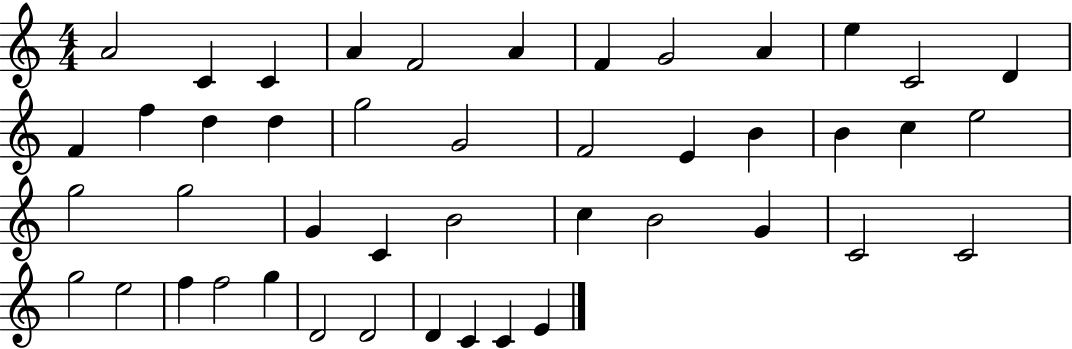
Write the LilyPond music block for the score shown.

{
  \clef treble
  \numericTimeSignature
  \time 4/4
  \key c \major
  a'2 c'4 c'4 | a'4 f'2 a'4 | f'4 g'2 a'4 | e''4 c'2 d'4 | \break f'4 f''4 d''4 d''4 | g''2 g'2 | f'2 e'4 b'4 | b'4 c''4 e''2 | \break g''2 g''2 | g'4 c'4 b'2 | c''4 b'2 g'4 | c'2 c'2 | \break g''2 e''2 | f''4 f''2 g''4 | d'2 d'2 | d'4 c'4 c'4 e'4 | \break \bar "|."
}